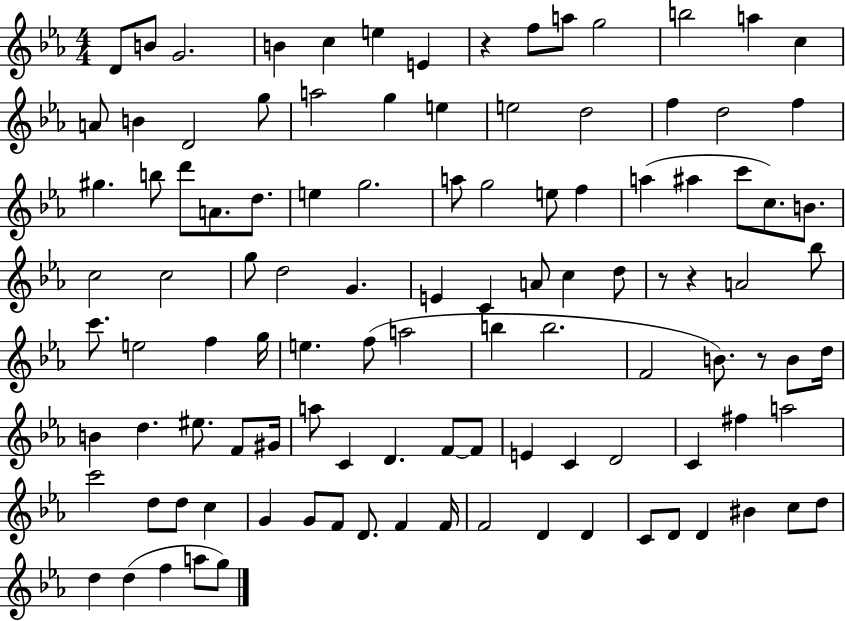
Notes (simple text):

D4/e B4/e G4/h. B4/q C5/q E5/q E4/q R/q F5/e A5/e G5/h B5/h A5/q C5/q A4/e B4/q D4/h G5/e A5/h G5/q E5/q E5/h D5/h F5/q D5/h F5/q G#5/q. B5/e D6/e A4/e. D5/e. E5/q G5/h. A5/e G5/h E5/e F5/q A5/q A#5/q C6/e C5/e. B4/e. C5/h C5/h G5/e D5/h G4/q. E4/q C4/q A4/e C5/q D5/e R/e R/q A4/h Bb5/e C6/e. E5/h F5/q G5/s E5/q. F5/e A5/h B5/q B5/h. F4/h B4/e. R/e B4/e D5/s B4/q D5/q. E#5/e. F4/e G#4/s A5/e C4/q D4/q. F4/e F4/e E4/q C4/q D4/h C4/q F#5/q A5/h C6/h D5/e D5/e C5/q G4/q G4/e F4/e D4/e. F4/q F4/s F4/h D4/q D4/q C4/e D4/e D4/q B#4/q C5/e D5/e D5/q D5/q F5/q A5/e G5/e